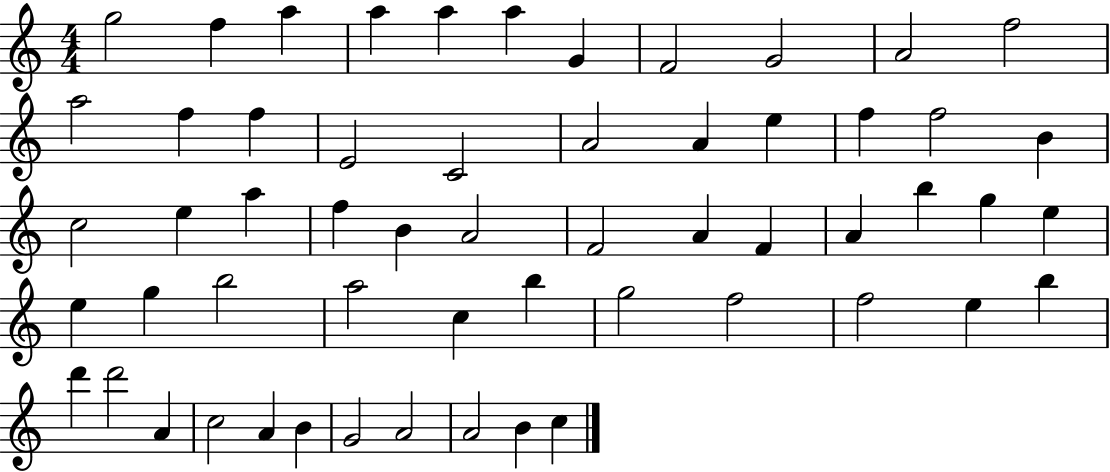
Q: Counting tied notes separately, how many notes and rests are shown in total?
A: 57